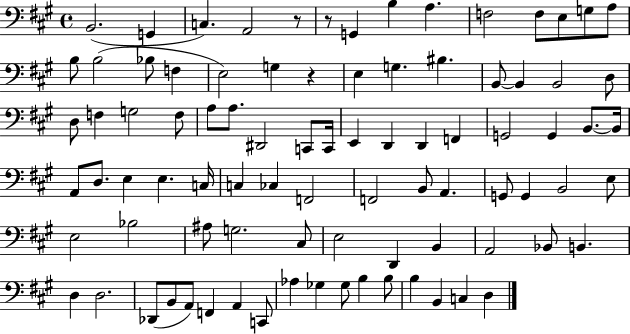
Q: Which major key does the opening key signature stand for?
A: A major